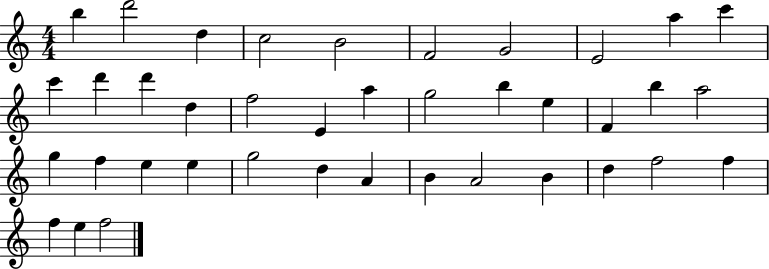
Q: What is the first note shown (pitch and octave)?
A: B5